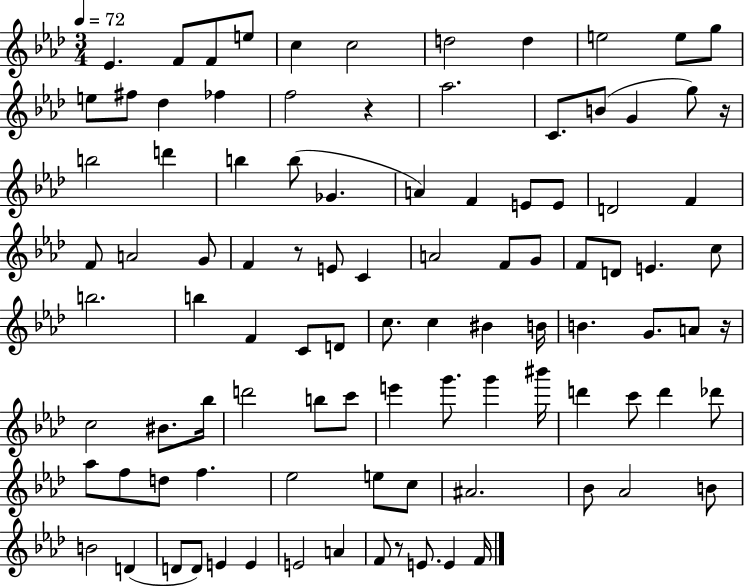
{
  \clef treble
  \numericTimeSignature
  \time 3/4
  \key aes \major
  \tempo 4 = 72
  ees'4. f'8 f'8 e''8 | c''4 c''2 | d''2 d''4 | e''2 e''8 g''8 | \break e''8 fis''8 des''4 fes''4 | f''2 r4 | aes''2. | c'8. b'8( g'4 g''8) r16 | \break b''2 d'''4 | b''4 b''8( ges'4. | a'4) f'4 e'8 e'8 | d'2 f'4 | \break f'8 a'2 g'8 | f'4 r8 e'8 c'4 | a'2 f'8 g'8 | f'8 d'8 e'4. c''8 | \break b''2. | b''4 f'4 c'8 d'8 | c''8. c''4 bis'4 b'16 | b'4. g'8. a'8 r16 | \break c''2 bis'8. bes''16 | d'''2 b''8 c'''8 | e'''4 g'''8. g'''4 bis'''16 | d'''4 c'''8 d'''4 des'''8 | \break aes''8 f''8 d''8 f''4. | ees''2 e''8 c''8 | ais'2. | bes'8 aes'2 b'8 | \break b'2 d'4( | d'8 d'8) e'4 e'4 | e'2 a'4 | f'8 r8 e'8. e'4 f'16 | \break \bar "|."
}